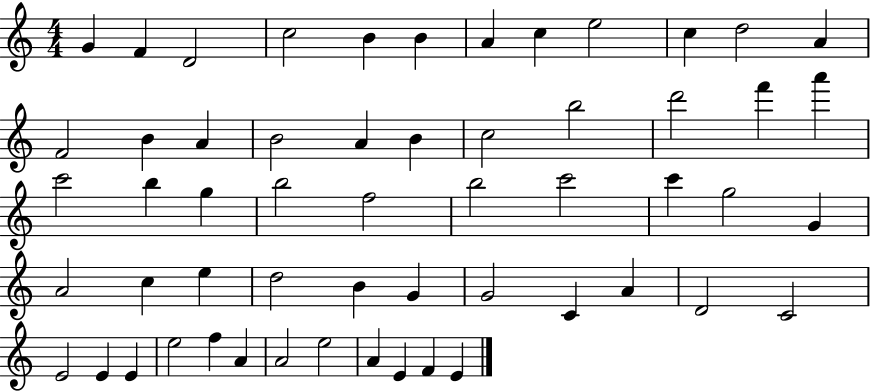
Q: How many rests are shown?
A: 0